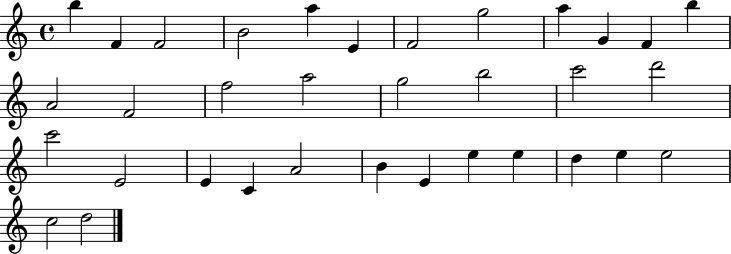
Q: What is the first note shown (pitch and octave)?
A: B5